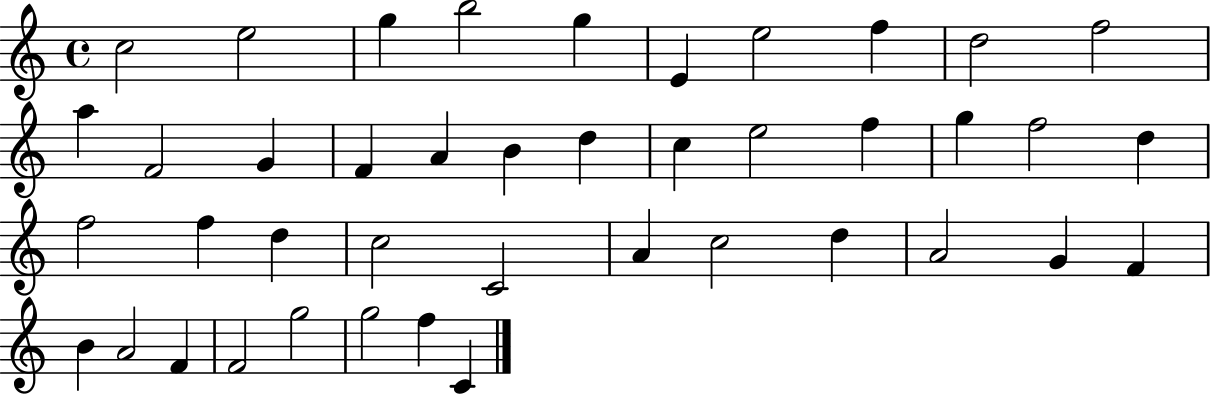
C5/h E5/h G5/q B5/h G5/q E4/q E5/h F5/q D5/h F5/h A5/q F4/h G4/q F4/q A4/q B4/q D5/q C5/q E5/h F5/q G5/q F5/h D5/q F5/h F5/q D5/q C5/h C4/h A4/q C5/h D5/q A4/h G4/q F4/q B4/q A4/h F4/q F4/h G5/h G5/h F5/q C4/q